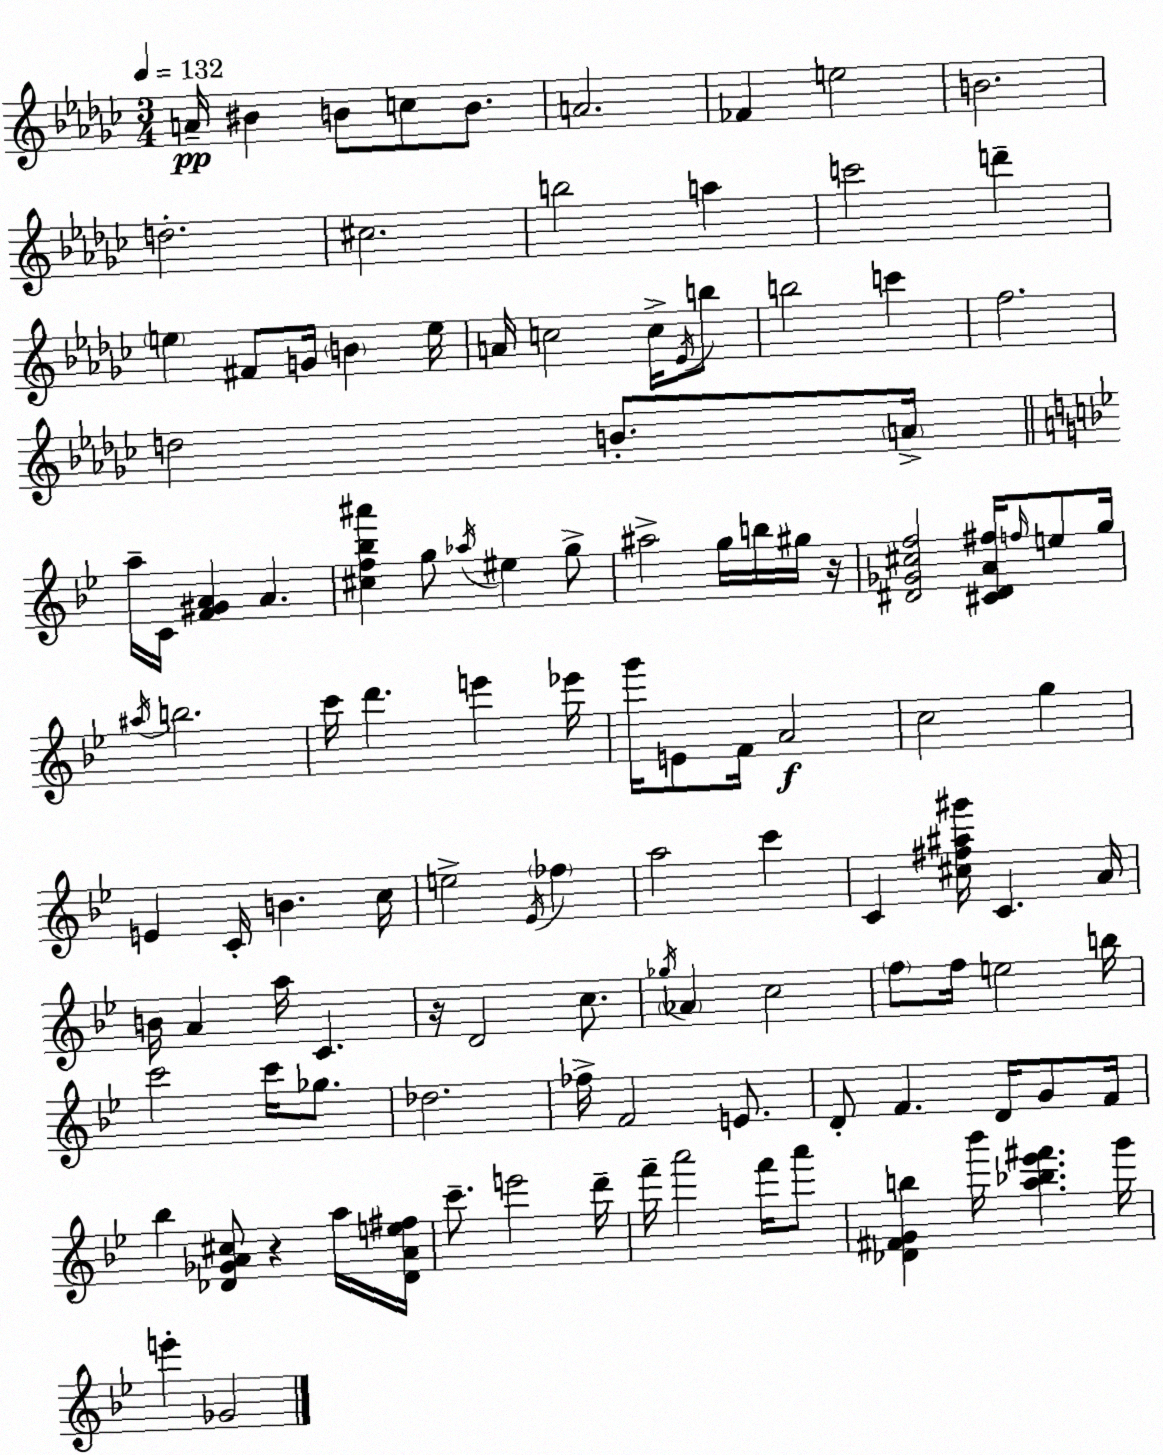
X:1
T:
M:3/4
L:1/8
Q:1/4=132
K:Ebm
!pp!!tenuto!=A/2 ^B2 =B =c =B3/2 | =A6 | _F2 =e4 | =B6 |
.=d6 | ^c6 | =b4 =a2 | =c'4 !tenuto!=d'2 |
=e2 ^F =G/2 =B2 =e/2 | =A/2 =c4 !accent!=c/2 {/E/2} =b | =b4 =c'2 | f6 |
=d4 .=B3/2 !accent!=A/2 ||
K:Bb
!tenuto!a/2 C/2 [F^GA]2 A3 | [^cfb^a']2 g {/_a/2} ^e2 !accent!g | !accent!^a4 g/2 =b/2 ^g/2 z/2 | [^D_G^cf]4 [^C^DA^f]/2 {=f/2} =e =g/2 |
{/^a/2} =b6 | c'/2 d'3 =e'2 _e'/2 | g'/2 =E F/2 !f!A4 | c4 g2 |
=E2 .C/2 =B3 c/2 | !accent!=e4 {/_E/2} _f2 | a4 c'2 | C2 [^c^f^a^g']/2 =C3 =A/2 |
=B/2 A2 a/2 C3 | z/2 D4 c3/2 | {/_g/2} _A2 c4 | f f/2 =e4 =b/2 |
c'4 c'/2 _g3/2 | _d6 | !accent!_f/2 =F4 =E3/2 | .D F3 D/2 G F/2 |
b2 [_D_GA^c] z2 a/2 [_DA=e^f]/2 | !tenuto!c'3/2 =e'4 !tenuto!d'/2 | !tenuto!f'/2 a'4 f'/2 a' | [_D^FG=b]2 _b'/2 [a_be'^f']3 g'/2 |
.=e'2 _G4 |]